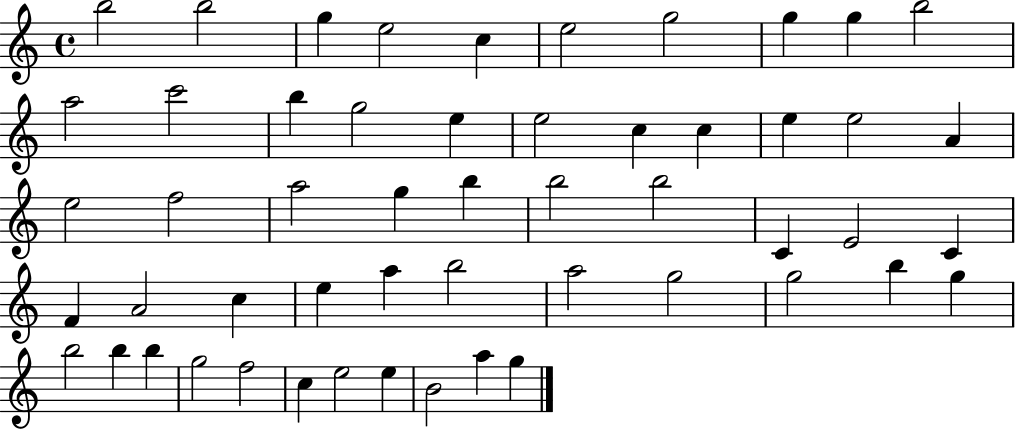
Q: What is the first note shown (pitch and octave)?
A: B5